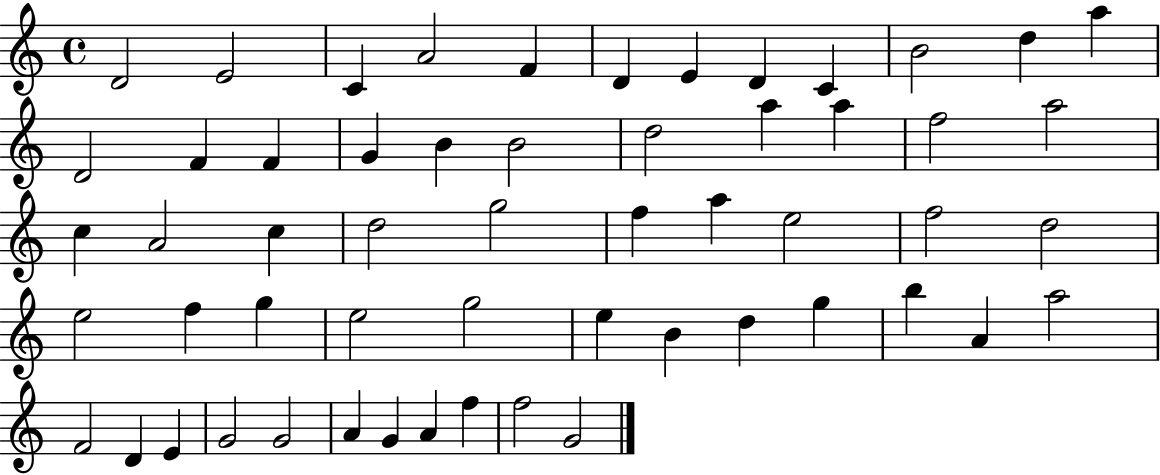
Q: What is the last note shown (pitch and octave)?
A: G4